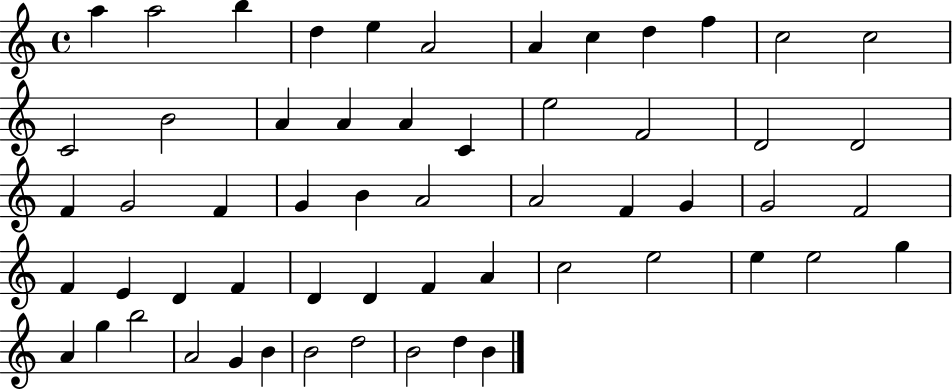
A5/q A5/h B5/q D5/q E5/q A4/h A4/q C5/q D5/q F5/q C5/h C5/h C4/h B4/h A4/q A4/q A4/q C4/q E5/h F4/h D4/h D4/h F4/q G4/h F4/q G4/q B4/q A4/h A4/h F4/q G4/q G4/h F4/h F4/q E4/q D4/q F4/q D4/q D4/q F4/q A4/q C5/h E5/h E5/q E5/h G5/q A4/q G5/q B5/h A4/h G4/q B4/q B4/h D5/h B4/h D5/q B4/q